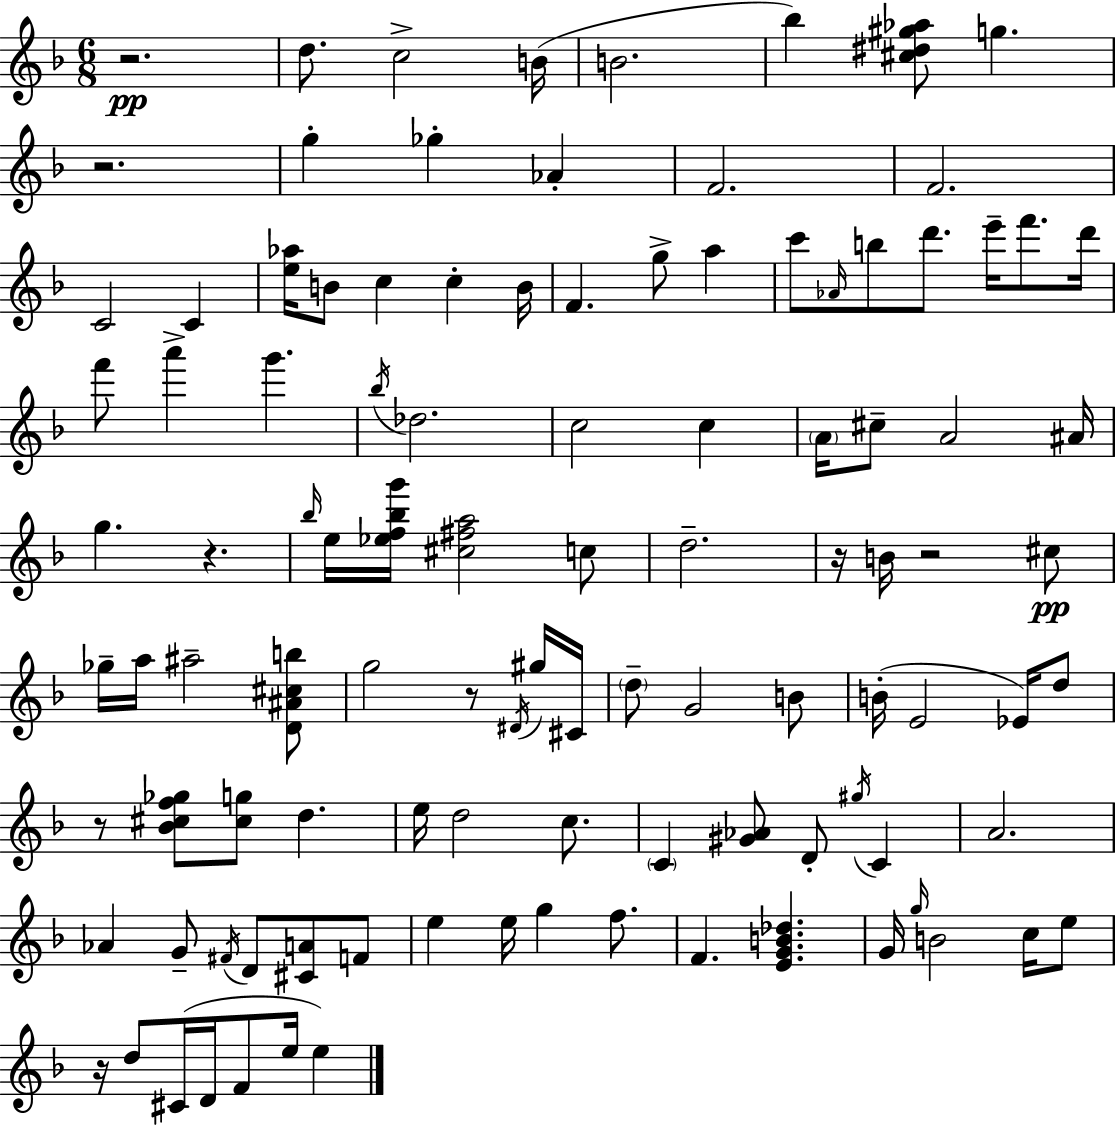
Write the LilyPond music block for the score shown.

{
  \clef treble
  \numericTimeSignature
  \time 6/8
  \key f \major
  r2.\pp | d''8. c''2-> b'16( | b'2. | bes''4) <cis'' dis'' gis'' aes''>8 g''4. | \break r2. | g''4-. ges''4-. aes'4-. | f'2. | f'2. | \break c'2 c'4 | <e'' aes''>16 b'8 c''4 c''4-. b'16 | f'4. g''8-> a''4 | c'''8 \grace { aes'16 } b''8 d'''8. e'''16-- f'''8. d'''16 | \break f'''8 a'''4-> g'''4. | \acciaccatura { bes''16 } des''2. | c''2 c''4 | \parenthesize a'16 cis''8-- a'2 ais'16 | \break g''4. r4. | \grace { bes''16 } e''16 <ees'' f'' bes'' g'''>16 <cis'' fis'' a''>2 c''8 | d''2.-- | r16 b'16 r2 cis''8\pp | \break ges''16-- a''16 ais''2-- <d' ais' cis'' b''>8 | g''2 r8 \acciaccatura { dis'16 } gis''16 cis'16 | \parenthesize d''8-- g'2 b'8 | b'16-.( e'2 ees'16) d''8 | \break r8 <bes' cis'' f'' ges''>8 <cis'' g''>8 d''4. | e''16 d''2 c''8. | \parenthesize c'4 <gis' aes'>8 d'8-. \acciaccatura { gis''16 } c'4 | a'2. | \break aes'4 g'8-- \acciaccatura { fis'16 } d'8 <cis' a'>8 f'8 | e''4 e''16 g''4 f''8. | f'4. <e' g' b' des''>4. | g'16 \grace { g''16 } b'2 c''16 e''8 | \break r16 d''8 cis'16( d'16 f'8 e''16 e''4) | \bar "|."
}